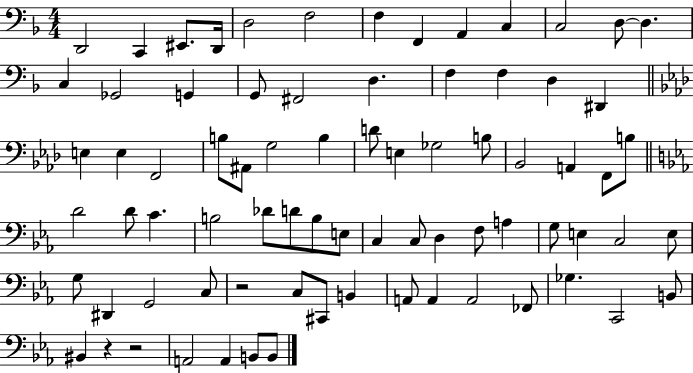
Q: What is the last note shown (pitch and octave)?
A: B2